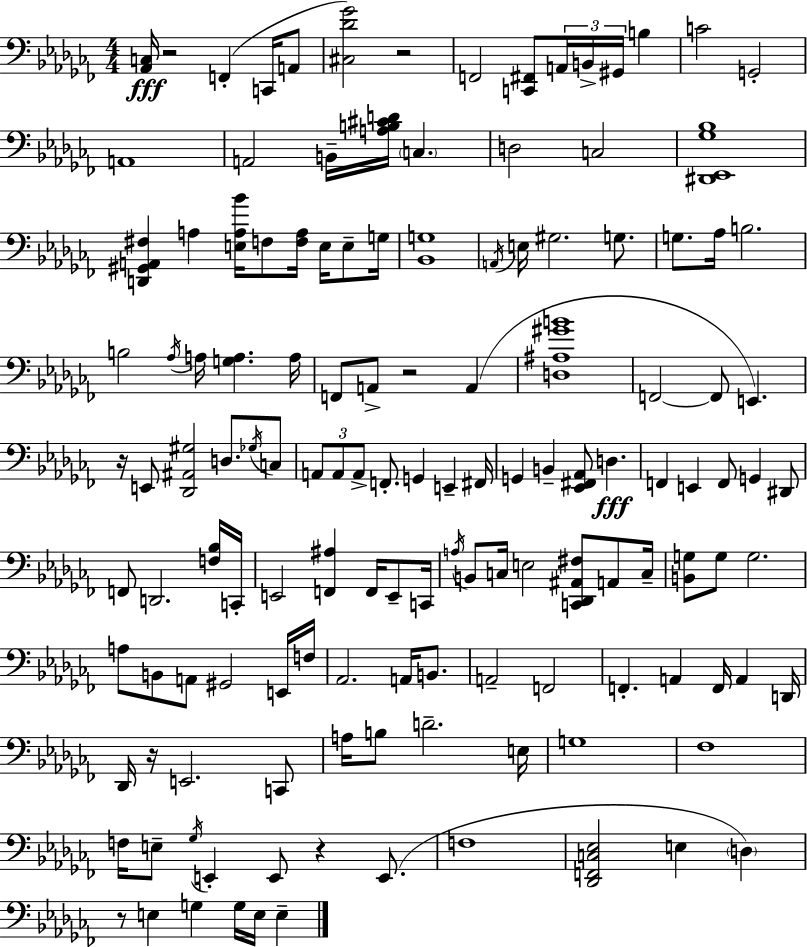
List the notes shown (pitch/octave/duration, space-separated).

[Ab2,C3]/s R/h F2/q C2/s A2/e [C#3,Db4,Gb4]/h R/h F2/h [C2,F#2]/e 3(A2/s B2/s G#2/s) B3/q C4/h G2/h A2/w A2/h B2/s [A3,B3,C#4,D4]/s C3/q. D3/h C3/h [D#2,Eb2,Gb3,Bb3]/w [D2,G#2,A2,F#3]/q A3/q [E3,A3,Bb4]/s F3/e [F3,A3]/s E3/s E3/e G3/s [Bb2,G3]/w {A2/s} E3/s G#3/h. G3/e. G3/e. Ab3/s B3/h. B3/h {Ab3/s} A3/s [G3,A3]/q. A3/s F2/e A2/e R/h A2/q [D3,A#3,G#4,B4]/w F2/h F2/e E2/q. R/s E2/e [Db2,A#2,G#3]/h D3/e. {Gb3/s} C3/e 3(A2/e A2/e A2/e) F2/e. G2/q E2/q F#2/s G2/q B2/q [Eb2,F#2,Ab2]/e D3/q. F2/q E2/q F2/e G2/q D#2/e F2/e D2/h. [F3,Bb3]/s C2/s E2/h [F2,A#3]/q F2/s E2/e C2/s {A3/s} B2/e C3/s E3/h [C2,Db2,A#2,F#3]/e A2/e C3/s [B2,G3]/e G3/e G3/h. A3/e B2/e A2/e G#2/h E2/s F3/s Ab2/h. A2/s B2/e. A2/h F2/h F2/q. A2/q F2/s A2/q D2/s Db2/s R/s E2/h. C2/e A3/s B3/e D4/h. E3/s G3/w Fb3/w F3/s E3/e {Gb3/s} E2/q E2/e R/q E2/e. F3/w [Db2,F2,C3,Eb3]/h E3/q D3/q R/e E3/q G3/q G3/s E3/s E3/q